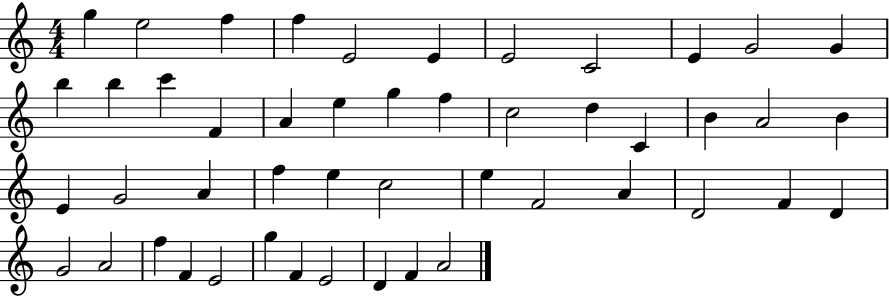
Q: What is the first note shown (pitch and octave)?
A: G5